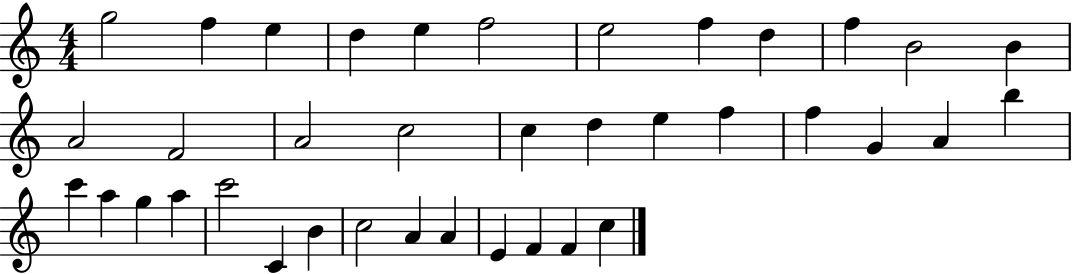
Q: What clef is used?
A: treble